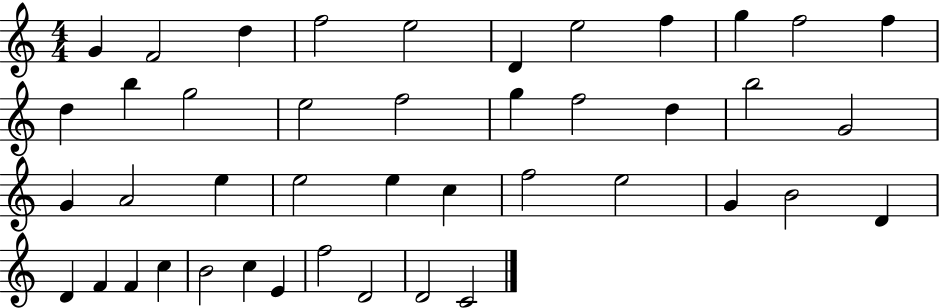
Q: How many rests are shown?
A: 0